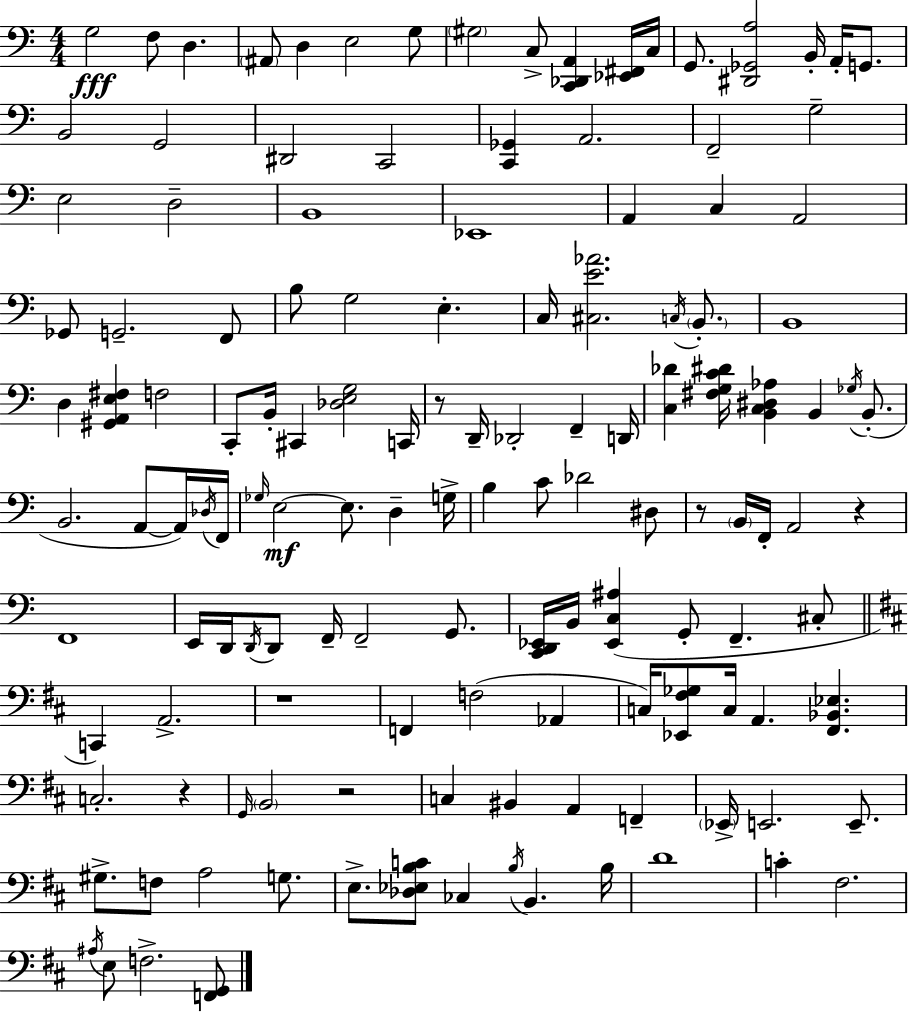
X:1
T:
M:4/4
L:1/8
K:Am clef=bass
!fff!G,4 F, D,3 | ^A,, D,2 E,4 G, | ^G,4 !accent!C, [C,,_D,,A,,]2 [_E,,^F,,]/2 C,/2 | G,,3/2 [^D,,_G,,A,]4 .B,,/2 .A,,/2 =G,,3/2 |
B,,4 G,,4 | ^D,,4 C,,4 | [C,,_G,,]2 A,,6 | !tenuto!F,,4 !tenuto!G,4 |
E,4 !tenuto!D,4 | B,,8 | _E,,8 | A,,2 C,2 A,,4 |
_G,, !tenuto!=G,,6 F,, | B, G,4 .E,3 | C,/2 [^C,E_A]6 {/=C,/2} .B,,3/2 | B,,8 |
D,2 [^G,,A,,E,^F,]2 =F,4 | .C,, .B,,/2 ^C,,2 [_D,E,G,]4 =C,,/2 | z !tenuto!D,,/2 ._D,,4 !tenuto!F,,2 =D,,/2 | [C,_D]2 [^F,G,C^D]/2 [B,,C,^D,_A,]2 B,,2 {/_G,/2} (.B,,3/2 |
B,,6 A,,- A,,/2) {/_D,/2} F,,/2 | {_G,/2} !mf!E,4- E,3/2 !tenuto!D,2 !accent!=G,/2 | B,2 C _D4 ^D, | z B,,/2 .F,,/2 A,,4 z2 |
F,,8 | E,,/2 D,,/2 {/D,,/2} D,, !tenuto!F,,/2 !tenuto!F,,4 G,,3/2 | [C,,D,,_E,,]/2 B,,/2 ([_E,,C,^A,]2 .G,, !tenuto!F,,3 .^C, ||
K:D clef=bass
=C,,2) !accent!A,,6 | z8 | =F,,2 (=F,4 _A,,2 | =C,/2) [_E,,F,_G,] =C,/2 A,,3 [F,,_B,,_E,]3 |
.=C,6 z2 | {G,,/2} B,,4 z4 | =C,2 ^B,,2 A,,2 !tenuto!=F,,2 | !accent!_E,,/2 =E,,6 !tenuto!=E,,3/2 |
!accent!^G,3/2 =F, A,4 =G,3/2 | !accent!E,3/2 [_D,_E,B,=C] _C,2 {/B,/2} B,,3 B,/2 | D8 | .=C2 F,6 |
{/^A,/2} E, !accent!=F,6 [=F,,G,,] |]